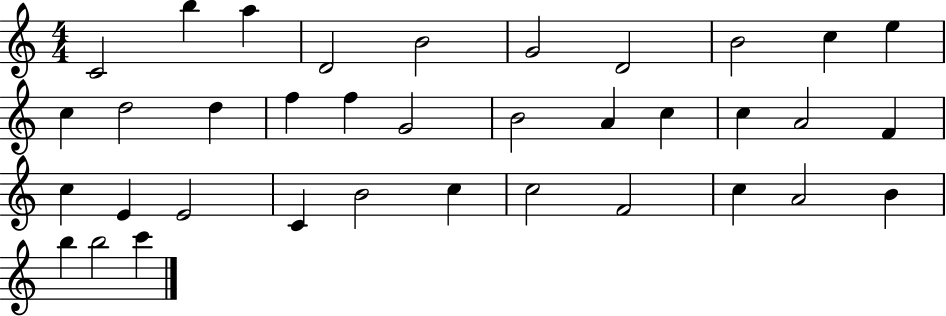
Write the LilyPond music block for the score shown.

{
  \clef treble
  \numericTimeSignature
  \time 4/4
  \key c \major
  c'2 b''4 a''4 | d'2 b'2 | g'2 d'2 | b'2 c''4 e''4 | \break c''4 d''2 d''4 | f''4 f''4 g'2 | b'2 a'4 c''4 | c''4 a'2 f'4 | \break c''4 e'4 e'2 | c'4 b'2 c''4 | c''2 f'2 | c''4 a'2 b'4 | \break b''4 b''2 c'''4 | \bar "|."
}